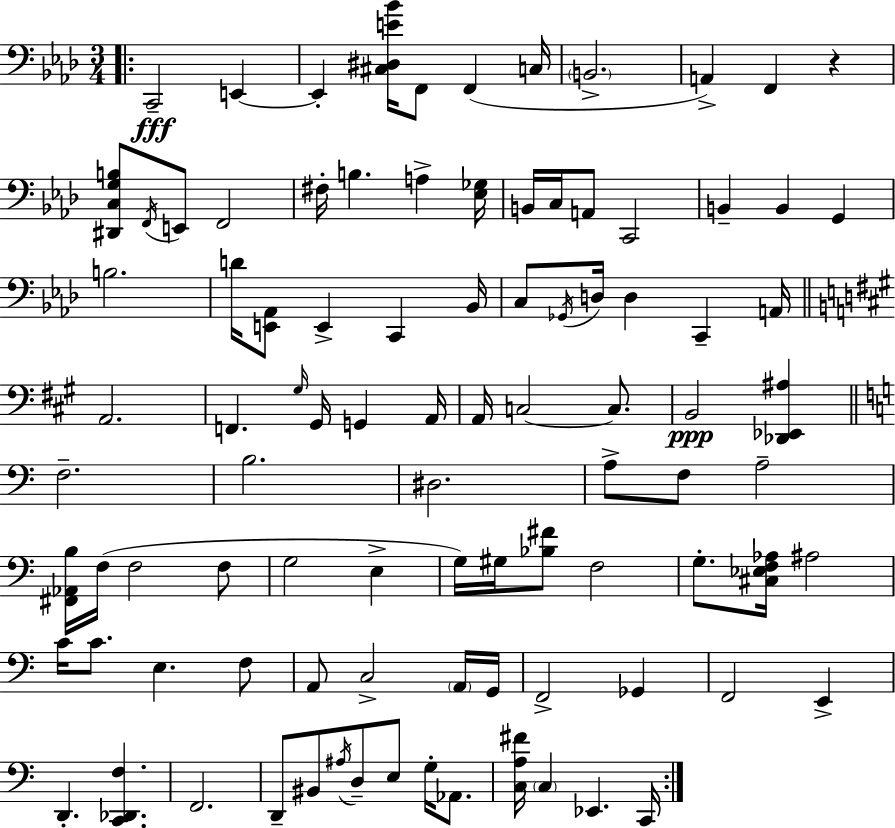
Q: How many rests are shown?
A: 1